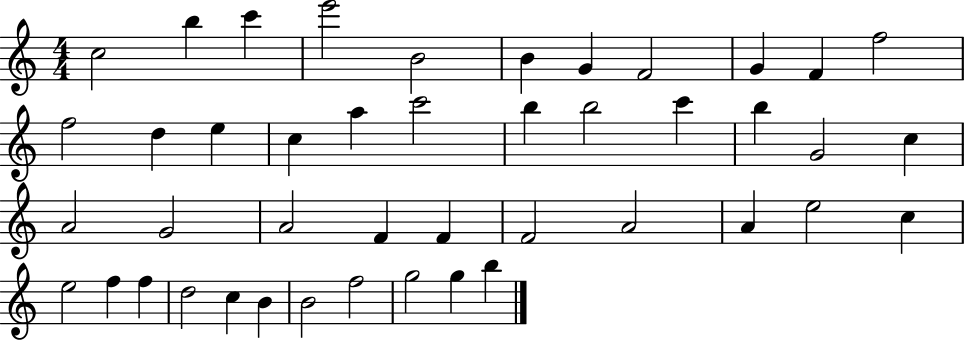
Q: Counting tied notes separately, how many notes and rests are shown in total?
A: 44